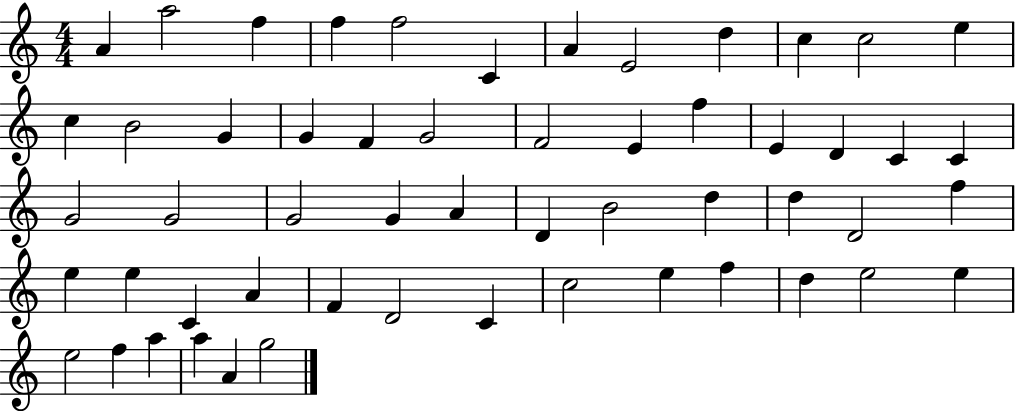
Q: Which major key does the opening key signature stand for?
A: C major